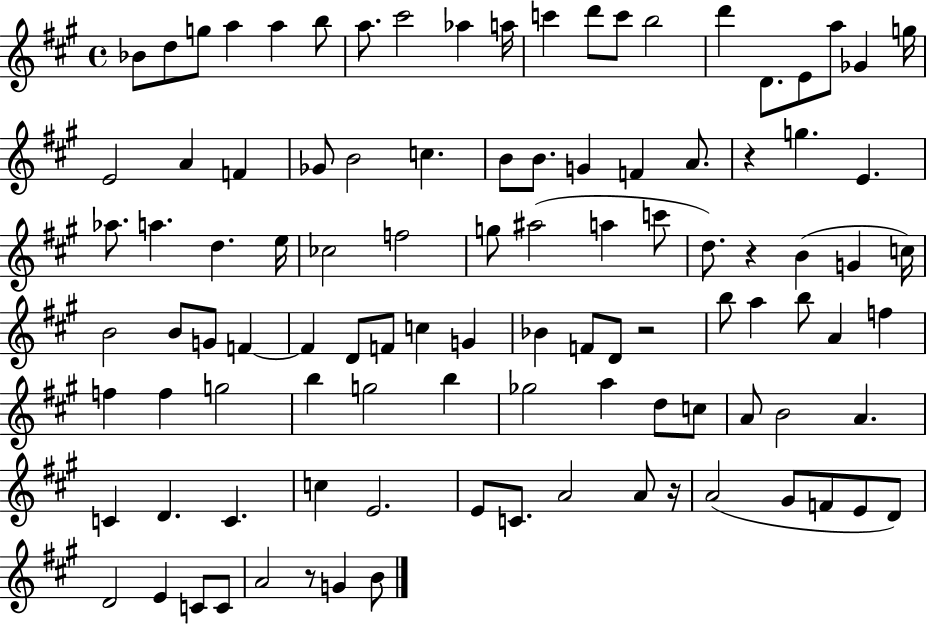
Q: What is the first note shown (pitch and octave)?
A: Bb4